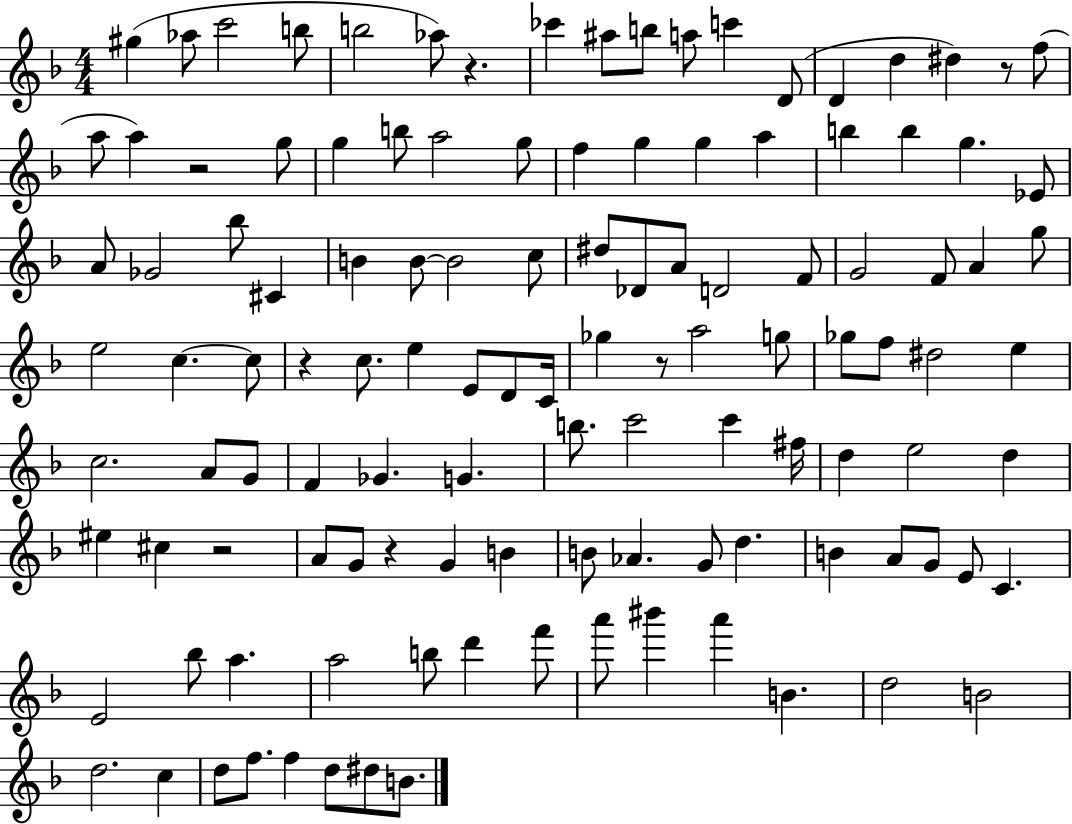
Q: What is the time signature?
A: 4/4